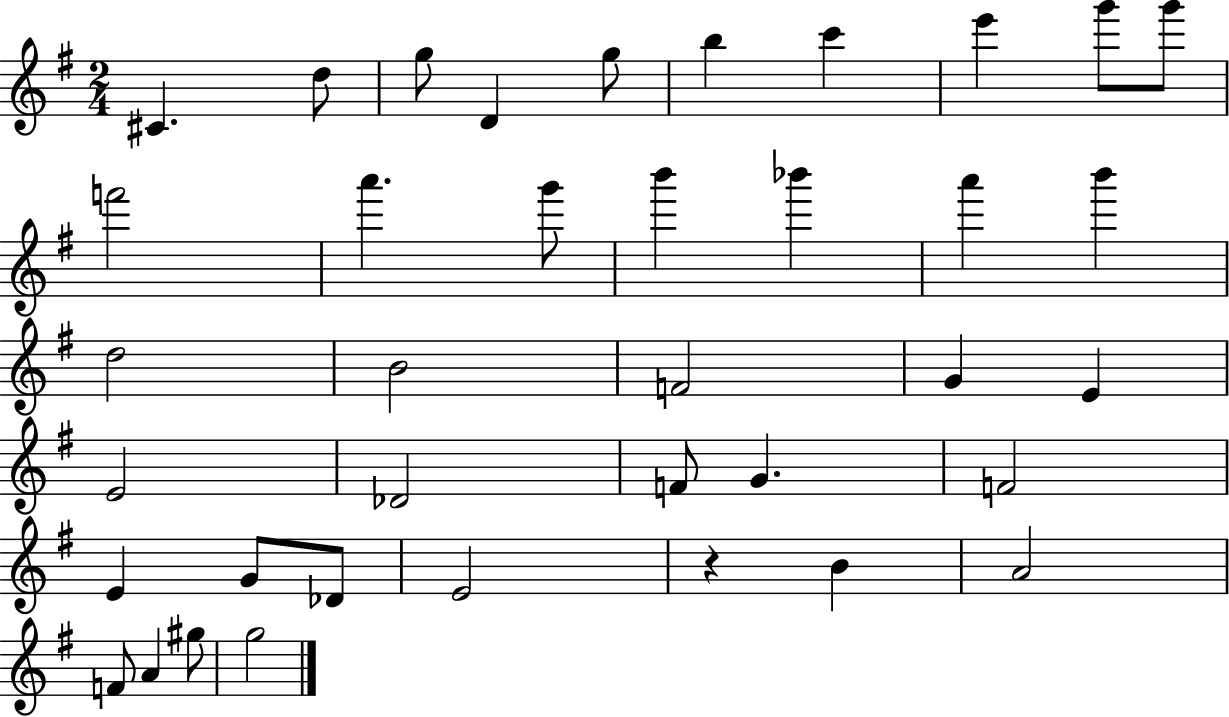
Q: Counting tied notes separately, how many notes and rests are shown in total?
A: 38